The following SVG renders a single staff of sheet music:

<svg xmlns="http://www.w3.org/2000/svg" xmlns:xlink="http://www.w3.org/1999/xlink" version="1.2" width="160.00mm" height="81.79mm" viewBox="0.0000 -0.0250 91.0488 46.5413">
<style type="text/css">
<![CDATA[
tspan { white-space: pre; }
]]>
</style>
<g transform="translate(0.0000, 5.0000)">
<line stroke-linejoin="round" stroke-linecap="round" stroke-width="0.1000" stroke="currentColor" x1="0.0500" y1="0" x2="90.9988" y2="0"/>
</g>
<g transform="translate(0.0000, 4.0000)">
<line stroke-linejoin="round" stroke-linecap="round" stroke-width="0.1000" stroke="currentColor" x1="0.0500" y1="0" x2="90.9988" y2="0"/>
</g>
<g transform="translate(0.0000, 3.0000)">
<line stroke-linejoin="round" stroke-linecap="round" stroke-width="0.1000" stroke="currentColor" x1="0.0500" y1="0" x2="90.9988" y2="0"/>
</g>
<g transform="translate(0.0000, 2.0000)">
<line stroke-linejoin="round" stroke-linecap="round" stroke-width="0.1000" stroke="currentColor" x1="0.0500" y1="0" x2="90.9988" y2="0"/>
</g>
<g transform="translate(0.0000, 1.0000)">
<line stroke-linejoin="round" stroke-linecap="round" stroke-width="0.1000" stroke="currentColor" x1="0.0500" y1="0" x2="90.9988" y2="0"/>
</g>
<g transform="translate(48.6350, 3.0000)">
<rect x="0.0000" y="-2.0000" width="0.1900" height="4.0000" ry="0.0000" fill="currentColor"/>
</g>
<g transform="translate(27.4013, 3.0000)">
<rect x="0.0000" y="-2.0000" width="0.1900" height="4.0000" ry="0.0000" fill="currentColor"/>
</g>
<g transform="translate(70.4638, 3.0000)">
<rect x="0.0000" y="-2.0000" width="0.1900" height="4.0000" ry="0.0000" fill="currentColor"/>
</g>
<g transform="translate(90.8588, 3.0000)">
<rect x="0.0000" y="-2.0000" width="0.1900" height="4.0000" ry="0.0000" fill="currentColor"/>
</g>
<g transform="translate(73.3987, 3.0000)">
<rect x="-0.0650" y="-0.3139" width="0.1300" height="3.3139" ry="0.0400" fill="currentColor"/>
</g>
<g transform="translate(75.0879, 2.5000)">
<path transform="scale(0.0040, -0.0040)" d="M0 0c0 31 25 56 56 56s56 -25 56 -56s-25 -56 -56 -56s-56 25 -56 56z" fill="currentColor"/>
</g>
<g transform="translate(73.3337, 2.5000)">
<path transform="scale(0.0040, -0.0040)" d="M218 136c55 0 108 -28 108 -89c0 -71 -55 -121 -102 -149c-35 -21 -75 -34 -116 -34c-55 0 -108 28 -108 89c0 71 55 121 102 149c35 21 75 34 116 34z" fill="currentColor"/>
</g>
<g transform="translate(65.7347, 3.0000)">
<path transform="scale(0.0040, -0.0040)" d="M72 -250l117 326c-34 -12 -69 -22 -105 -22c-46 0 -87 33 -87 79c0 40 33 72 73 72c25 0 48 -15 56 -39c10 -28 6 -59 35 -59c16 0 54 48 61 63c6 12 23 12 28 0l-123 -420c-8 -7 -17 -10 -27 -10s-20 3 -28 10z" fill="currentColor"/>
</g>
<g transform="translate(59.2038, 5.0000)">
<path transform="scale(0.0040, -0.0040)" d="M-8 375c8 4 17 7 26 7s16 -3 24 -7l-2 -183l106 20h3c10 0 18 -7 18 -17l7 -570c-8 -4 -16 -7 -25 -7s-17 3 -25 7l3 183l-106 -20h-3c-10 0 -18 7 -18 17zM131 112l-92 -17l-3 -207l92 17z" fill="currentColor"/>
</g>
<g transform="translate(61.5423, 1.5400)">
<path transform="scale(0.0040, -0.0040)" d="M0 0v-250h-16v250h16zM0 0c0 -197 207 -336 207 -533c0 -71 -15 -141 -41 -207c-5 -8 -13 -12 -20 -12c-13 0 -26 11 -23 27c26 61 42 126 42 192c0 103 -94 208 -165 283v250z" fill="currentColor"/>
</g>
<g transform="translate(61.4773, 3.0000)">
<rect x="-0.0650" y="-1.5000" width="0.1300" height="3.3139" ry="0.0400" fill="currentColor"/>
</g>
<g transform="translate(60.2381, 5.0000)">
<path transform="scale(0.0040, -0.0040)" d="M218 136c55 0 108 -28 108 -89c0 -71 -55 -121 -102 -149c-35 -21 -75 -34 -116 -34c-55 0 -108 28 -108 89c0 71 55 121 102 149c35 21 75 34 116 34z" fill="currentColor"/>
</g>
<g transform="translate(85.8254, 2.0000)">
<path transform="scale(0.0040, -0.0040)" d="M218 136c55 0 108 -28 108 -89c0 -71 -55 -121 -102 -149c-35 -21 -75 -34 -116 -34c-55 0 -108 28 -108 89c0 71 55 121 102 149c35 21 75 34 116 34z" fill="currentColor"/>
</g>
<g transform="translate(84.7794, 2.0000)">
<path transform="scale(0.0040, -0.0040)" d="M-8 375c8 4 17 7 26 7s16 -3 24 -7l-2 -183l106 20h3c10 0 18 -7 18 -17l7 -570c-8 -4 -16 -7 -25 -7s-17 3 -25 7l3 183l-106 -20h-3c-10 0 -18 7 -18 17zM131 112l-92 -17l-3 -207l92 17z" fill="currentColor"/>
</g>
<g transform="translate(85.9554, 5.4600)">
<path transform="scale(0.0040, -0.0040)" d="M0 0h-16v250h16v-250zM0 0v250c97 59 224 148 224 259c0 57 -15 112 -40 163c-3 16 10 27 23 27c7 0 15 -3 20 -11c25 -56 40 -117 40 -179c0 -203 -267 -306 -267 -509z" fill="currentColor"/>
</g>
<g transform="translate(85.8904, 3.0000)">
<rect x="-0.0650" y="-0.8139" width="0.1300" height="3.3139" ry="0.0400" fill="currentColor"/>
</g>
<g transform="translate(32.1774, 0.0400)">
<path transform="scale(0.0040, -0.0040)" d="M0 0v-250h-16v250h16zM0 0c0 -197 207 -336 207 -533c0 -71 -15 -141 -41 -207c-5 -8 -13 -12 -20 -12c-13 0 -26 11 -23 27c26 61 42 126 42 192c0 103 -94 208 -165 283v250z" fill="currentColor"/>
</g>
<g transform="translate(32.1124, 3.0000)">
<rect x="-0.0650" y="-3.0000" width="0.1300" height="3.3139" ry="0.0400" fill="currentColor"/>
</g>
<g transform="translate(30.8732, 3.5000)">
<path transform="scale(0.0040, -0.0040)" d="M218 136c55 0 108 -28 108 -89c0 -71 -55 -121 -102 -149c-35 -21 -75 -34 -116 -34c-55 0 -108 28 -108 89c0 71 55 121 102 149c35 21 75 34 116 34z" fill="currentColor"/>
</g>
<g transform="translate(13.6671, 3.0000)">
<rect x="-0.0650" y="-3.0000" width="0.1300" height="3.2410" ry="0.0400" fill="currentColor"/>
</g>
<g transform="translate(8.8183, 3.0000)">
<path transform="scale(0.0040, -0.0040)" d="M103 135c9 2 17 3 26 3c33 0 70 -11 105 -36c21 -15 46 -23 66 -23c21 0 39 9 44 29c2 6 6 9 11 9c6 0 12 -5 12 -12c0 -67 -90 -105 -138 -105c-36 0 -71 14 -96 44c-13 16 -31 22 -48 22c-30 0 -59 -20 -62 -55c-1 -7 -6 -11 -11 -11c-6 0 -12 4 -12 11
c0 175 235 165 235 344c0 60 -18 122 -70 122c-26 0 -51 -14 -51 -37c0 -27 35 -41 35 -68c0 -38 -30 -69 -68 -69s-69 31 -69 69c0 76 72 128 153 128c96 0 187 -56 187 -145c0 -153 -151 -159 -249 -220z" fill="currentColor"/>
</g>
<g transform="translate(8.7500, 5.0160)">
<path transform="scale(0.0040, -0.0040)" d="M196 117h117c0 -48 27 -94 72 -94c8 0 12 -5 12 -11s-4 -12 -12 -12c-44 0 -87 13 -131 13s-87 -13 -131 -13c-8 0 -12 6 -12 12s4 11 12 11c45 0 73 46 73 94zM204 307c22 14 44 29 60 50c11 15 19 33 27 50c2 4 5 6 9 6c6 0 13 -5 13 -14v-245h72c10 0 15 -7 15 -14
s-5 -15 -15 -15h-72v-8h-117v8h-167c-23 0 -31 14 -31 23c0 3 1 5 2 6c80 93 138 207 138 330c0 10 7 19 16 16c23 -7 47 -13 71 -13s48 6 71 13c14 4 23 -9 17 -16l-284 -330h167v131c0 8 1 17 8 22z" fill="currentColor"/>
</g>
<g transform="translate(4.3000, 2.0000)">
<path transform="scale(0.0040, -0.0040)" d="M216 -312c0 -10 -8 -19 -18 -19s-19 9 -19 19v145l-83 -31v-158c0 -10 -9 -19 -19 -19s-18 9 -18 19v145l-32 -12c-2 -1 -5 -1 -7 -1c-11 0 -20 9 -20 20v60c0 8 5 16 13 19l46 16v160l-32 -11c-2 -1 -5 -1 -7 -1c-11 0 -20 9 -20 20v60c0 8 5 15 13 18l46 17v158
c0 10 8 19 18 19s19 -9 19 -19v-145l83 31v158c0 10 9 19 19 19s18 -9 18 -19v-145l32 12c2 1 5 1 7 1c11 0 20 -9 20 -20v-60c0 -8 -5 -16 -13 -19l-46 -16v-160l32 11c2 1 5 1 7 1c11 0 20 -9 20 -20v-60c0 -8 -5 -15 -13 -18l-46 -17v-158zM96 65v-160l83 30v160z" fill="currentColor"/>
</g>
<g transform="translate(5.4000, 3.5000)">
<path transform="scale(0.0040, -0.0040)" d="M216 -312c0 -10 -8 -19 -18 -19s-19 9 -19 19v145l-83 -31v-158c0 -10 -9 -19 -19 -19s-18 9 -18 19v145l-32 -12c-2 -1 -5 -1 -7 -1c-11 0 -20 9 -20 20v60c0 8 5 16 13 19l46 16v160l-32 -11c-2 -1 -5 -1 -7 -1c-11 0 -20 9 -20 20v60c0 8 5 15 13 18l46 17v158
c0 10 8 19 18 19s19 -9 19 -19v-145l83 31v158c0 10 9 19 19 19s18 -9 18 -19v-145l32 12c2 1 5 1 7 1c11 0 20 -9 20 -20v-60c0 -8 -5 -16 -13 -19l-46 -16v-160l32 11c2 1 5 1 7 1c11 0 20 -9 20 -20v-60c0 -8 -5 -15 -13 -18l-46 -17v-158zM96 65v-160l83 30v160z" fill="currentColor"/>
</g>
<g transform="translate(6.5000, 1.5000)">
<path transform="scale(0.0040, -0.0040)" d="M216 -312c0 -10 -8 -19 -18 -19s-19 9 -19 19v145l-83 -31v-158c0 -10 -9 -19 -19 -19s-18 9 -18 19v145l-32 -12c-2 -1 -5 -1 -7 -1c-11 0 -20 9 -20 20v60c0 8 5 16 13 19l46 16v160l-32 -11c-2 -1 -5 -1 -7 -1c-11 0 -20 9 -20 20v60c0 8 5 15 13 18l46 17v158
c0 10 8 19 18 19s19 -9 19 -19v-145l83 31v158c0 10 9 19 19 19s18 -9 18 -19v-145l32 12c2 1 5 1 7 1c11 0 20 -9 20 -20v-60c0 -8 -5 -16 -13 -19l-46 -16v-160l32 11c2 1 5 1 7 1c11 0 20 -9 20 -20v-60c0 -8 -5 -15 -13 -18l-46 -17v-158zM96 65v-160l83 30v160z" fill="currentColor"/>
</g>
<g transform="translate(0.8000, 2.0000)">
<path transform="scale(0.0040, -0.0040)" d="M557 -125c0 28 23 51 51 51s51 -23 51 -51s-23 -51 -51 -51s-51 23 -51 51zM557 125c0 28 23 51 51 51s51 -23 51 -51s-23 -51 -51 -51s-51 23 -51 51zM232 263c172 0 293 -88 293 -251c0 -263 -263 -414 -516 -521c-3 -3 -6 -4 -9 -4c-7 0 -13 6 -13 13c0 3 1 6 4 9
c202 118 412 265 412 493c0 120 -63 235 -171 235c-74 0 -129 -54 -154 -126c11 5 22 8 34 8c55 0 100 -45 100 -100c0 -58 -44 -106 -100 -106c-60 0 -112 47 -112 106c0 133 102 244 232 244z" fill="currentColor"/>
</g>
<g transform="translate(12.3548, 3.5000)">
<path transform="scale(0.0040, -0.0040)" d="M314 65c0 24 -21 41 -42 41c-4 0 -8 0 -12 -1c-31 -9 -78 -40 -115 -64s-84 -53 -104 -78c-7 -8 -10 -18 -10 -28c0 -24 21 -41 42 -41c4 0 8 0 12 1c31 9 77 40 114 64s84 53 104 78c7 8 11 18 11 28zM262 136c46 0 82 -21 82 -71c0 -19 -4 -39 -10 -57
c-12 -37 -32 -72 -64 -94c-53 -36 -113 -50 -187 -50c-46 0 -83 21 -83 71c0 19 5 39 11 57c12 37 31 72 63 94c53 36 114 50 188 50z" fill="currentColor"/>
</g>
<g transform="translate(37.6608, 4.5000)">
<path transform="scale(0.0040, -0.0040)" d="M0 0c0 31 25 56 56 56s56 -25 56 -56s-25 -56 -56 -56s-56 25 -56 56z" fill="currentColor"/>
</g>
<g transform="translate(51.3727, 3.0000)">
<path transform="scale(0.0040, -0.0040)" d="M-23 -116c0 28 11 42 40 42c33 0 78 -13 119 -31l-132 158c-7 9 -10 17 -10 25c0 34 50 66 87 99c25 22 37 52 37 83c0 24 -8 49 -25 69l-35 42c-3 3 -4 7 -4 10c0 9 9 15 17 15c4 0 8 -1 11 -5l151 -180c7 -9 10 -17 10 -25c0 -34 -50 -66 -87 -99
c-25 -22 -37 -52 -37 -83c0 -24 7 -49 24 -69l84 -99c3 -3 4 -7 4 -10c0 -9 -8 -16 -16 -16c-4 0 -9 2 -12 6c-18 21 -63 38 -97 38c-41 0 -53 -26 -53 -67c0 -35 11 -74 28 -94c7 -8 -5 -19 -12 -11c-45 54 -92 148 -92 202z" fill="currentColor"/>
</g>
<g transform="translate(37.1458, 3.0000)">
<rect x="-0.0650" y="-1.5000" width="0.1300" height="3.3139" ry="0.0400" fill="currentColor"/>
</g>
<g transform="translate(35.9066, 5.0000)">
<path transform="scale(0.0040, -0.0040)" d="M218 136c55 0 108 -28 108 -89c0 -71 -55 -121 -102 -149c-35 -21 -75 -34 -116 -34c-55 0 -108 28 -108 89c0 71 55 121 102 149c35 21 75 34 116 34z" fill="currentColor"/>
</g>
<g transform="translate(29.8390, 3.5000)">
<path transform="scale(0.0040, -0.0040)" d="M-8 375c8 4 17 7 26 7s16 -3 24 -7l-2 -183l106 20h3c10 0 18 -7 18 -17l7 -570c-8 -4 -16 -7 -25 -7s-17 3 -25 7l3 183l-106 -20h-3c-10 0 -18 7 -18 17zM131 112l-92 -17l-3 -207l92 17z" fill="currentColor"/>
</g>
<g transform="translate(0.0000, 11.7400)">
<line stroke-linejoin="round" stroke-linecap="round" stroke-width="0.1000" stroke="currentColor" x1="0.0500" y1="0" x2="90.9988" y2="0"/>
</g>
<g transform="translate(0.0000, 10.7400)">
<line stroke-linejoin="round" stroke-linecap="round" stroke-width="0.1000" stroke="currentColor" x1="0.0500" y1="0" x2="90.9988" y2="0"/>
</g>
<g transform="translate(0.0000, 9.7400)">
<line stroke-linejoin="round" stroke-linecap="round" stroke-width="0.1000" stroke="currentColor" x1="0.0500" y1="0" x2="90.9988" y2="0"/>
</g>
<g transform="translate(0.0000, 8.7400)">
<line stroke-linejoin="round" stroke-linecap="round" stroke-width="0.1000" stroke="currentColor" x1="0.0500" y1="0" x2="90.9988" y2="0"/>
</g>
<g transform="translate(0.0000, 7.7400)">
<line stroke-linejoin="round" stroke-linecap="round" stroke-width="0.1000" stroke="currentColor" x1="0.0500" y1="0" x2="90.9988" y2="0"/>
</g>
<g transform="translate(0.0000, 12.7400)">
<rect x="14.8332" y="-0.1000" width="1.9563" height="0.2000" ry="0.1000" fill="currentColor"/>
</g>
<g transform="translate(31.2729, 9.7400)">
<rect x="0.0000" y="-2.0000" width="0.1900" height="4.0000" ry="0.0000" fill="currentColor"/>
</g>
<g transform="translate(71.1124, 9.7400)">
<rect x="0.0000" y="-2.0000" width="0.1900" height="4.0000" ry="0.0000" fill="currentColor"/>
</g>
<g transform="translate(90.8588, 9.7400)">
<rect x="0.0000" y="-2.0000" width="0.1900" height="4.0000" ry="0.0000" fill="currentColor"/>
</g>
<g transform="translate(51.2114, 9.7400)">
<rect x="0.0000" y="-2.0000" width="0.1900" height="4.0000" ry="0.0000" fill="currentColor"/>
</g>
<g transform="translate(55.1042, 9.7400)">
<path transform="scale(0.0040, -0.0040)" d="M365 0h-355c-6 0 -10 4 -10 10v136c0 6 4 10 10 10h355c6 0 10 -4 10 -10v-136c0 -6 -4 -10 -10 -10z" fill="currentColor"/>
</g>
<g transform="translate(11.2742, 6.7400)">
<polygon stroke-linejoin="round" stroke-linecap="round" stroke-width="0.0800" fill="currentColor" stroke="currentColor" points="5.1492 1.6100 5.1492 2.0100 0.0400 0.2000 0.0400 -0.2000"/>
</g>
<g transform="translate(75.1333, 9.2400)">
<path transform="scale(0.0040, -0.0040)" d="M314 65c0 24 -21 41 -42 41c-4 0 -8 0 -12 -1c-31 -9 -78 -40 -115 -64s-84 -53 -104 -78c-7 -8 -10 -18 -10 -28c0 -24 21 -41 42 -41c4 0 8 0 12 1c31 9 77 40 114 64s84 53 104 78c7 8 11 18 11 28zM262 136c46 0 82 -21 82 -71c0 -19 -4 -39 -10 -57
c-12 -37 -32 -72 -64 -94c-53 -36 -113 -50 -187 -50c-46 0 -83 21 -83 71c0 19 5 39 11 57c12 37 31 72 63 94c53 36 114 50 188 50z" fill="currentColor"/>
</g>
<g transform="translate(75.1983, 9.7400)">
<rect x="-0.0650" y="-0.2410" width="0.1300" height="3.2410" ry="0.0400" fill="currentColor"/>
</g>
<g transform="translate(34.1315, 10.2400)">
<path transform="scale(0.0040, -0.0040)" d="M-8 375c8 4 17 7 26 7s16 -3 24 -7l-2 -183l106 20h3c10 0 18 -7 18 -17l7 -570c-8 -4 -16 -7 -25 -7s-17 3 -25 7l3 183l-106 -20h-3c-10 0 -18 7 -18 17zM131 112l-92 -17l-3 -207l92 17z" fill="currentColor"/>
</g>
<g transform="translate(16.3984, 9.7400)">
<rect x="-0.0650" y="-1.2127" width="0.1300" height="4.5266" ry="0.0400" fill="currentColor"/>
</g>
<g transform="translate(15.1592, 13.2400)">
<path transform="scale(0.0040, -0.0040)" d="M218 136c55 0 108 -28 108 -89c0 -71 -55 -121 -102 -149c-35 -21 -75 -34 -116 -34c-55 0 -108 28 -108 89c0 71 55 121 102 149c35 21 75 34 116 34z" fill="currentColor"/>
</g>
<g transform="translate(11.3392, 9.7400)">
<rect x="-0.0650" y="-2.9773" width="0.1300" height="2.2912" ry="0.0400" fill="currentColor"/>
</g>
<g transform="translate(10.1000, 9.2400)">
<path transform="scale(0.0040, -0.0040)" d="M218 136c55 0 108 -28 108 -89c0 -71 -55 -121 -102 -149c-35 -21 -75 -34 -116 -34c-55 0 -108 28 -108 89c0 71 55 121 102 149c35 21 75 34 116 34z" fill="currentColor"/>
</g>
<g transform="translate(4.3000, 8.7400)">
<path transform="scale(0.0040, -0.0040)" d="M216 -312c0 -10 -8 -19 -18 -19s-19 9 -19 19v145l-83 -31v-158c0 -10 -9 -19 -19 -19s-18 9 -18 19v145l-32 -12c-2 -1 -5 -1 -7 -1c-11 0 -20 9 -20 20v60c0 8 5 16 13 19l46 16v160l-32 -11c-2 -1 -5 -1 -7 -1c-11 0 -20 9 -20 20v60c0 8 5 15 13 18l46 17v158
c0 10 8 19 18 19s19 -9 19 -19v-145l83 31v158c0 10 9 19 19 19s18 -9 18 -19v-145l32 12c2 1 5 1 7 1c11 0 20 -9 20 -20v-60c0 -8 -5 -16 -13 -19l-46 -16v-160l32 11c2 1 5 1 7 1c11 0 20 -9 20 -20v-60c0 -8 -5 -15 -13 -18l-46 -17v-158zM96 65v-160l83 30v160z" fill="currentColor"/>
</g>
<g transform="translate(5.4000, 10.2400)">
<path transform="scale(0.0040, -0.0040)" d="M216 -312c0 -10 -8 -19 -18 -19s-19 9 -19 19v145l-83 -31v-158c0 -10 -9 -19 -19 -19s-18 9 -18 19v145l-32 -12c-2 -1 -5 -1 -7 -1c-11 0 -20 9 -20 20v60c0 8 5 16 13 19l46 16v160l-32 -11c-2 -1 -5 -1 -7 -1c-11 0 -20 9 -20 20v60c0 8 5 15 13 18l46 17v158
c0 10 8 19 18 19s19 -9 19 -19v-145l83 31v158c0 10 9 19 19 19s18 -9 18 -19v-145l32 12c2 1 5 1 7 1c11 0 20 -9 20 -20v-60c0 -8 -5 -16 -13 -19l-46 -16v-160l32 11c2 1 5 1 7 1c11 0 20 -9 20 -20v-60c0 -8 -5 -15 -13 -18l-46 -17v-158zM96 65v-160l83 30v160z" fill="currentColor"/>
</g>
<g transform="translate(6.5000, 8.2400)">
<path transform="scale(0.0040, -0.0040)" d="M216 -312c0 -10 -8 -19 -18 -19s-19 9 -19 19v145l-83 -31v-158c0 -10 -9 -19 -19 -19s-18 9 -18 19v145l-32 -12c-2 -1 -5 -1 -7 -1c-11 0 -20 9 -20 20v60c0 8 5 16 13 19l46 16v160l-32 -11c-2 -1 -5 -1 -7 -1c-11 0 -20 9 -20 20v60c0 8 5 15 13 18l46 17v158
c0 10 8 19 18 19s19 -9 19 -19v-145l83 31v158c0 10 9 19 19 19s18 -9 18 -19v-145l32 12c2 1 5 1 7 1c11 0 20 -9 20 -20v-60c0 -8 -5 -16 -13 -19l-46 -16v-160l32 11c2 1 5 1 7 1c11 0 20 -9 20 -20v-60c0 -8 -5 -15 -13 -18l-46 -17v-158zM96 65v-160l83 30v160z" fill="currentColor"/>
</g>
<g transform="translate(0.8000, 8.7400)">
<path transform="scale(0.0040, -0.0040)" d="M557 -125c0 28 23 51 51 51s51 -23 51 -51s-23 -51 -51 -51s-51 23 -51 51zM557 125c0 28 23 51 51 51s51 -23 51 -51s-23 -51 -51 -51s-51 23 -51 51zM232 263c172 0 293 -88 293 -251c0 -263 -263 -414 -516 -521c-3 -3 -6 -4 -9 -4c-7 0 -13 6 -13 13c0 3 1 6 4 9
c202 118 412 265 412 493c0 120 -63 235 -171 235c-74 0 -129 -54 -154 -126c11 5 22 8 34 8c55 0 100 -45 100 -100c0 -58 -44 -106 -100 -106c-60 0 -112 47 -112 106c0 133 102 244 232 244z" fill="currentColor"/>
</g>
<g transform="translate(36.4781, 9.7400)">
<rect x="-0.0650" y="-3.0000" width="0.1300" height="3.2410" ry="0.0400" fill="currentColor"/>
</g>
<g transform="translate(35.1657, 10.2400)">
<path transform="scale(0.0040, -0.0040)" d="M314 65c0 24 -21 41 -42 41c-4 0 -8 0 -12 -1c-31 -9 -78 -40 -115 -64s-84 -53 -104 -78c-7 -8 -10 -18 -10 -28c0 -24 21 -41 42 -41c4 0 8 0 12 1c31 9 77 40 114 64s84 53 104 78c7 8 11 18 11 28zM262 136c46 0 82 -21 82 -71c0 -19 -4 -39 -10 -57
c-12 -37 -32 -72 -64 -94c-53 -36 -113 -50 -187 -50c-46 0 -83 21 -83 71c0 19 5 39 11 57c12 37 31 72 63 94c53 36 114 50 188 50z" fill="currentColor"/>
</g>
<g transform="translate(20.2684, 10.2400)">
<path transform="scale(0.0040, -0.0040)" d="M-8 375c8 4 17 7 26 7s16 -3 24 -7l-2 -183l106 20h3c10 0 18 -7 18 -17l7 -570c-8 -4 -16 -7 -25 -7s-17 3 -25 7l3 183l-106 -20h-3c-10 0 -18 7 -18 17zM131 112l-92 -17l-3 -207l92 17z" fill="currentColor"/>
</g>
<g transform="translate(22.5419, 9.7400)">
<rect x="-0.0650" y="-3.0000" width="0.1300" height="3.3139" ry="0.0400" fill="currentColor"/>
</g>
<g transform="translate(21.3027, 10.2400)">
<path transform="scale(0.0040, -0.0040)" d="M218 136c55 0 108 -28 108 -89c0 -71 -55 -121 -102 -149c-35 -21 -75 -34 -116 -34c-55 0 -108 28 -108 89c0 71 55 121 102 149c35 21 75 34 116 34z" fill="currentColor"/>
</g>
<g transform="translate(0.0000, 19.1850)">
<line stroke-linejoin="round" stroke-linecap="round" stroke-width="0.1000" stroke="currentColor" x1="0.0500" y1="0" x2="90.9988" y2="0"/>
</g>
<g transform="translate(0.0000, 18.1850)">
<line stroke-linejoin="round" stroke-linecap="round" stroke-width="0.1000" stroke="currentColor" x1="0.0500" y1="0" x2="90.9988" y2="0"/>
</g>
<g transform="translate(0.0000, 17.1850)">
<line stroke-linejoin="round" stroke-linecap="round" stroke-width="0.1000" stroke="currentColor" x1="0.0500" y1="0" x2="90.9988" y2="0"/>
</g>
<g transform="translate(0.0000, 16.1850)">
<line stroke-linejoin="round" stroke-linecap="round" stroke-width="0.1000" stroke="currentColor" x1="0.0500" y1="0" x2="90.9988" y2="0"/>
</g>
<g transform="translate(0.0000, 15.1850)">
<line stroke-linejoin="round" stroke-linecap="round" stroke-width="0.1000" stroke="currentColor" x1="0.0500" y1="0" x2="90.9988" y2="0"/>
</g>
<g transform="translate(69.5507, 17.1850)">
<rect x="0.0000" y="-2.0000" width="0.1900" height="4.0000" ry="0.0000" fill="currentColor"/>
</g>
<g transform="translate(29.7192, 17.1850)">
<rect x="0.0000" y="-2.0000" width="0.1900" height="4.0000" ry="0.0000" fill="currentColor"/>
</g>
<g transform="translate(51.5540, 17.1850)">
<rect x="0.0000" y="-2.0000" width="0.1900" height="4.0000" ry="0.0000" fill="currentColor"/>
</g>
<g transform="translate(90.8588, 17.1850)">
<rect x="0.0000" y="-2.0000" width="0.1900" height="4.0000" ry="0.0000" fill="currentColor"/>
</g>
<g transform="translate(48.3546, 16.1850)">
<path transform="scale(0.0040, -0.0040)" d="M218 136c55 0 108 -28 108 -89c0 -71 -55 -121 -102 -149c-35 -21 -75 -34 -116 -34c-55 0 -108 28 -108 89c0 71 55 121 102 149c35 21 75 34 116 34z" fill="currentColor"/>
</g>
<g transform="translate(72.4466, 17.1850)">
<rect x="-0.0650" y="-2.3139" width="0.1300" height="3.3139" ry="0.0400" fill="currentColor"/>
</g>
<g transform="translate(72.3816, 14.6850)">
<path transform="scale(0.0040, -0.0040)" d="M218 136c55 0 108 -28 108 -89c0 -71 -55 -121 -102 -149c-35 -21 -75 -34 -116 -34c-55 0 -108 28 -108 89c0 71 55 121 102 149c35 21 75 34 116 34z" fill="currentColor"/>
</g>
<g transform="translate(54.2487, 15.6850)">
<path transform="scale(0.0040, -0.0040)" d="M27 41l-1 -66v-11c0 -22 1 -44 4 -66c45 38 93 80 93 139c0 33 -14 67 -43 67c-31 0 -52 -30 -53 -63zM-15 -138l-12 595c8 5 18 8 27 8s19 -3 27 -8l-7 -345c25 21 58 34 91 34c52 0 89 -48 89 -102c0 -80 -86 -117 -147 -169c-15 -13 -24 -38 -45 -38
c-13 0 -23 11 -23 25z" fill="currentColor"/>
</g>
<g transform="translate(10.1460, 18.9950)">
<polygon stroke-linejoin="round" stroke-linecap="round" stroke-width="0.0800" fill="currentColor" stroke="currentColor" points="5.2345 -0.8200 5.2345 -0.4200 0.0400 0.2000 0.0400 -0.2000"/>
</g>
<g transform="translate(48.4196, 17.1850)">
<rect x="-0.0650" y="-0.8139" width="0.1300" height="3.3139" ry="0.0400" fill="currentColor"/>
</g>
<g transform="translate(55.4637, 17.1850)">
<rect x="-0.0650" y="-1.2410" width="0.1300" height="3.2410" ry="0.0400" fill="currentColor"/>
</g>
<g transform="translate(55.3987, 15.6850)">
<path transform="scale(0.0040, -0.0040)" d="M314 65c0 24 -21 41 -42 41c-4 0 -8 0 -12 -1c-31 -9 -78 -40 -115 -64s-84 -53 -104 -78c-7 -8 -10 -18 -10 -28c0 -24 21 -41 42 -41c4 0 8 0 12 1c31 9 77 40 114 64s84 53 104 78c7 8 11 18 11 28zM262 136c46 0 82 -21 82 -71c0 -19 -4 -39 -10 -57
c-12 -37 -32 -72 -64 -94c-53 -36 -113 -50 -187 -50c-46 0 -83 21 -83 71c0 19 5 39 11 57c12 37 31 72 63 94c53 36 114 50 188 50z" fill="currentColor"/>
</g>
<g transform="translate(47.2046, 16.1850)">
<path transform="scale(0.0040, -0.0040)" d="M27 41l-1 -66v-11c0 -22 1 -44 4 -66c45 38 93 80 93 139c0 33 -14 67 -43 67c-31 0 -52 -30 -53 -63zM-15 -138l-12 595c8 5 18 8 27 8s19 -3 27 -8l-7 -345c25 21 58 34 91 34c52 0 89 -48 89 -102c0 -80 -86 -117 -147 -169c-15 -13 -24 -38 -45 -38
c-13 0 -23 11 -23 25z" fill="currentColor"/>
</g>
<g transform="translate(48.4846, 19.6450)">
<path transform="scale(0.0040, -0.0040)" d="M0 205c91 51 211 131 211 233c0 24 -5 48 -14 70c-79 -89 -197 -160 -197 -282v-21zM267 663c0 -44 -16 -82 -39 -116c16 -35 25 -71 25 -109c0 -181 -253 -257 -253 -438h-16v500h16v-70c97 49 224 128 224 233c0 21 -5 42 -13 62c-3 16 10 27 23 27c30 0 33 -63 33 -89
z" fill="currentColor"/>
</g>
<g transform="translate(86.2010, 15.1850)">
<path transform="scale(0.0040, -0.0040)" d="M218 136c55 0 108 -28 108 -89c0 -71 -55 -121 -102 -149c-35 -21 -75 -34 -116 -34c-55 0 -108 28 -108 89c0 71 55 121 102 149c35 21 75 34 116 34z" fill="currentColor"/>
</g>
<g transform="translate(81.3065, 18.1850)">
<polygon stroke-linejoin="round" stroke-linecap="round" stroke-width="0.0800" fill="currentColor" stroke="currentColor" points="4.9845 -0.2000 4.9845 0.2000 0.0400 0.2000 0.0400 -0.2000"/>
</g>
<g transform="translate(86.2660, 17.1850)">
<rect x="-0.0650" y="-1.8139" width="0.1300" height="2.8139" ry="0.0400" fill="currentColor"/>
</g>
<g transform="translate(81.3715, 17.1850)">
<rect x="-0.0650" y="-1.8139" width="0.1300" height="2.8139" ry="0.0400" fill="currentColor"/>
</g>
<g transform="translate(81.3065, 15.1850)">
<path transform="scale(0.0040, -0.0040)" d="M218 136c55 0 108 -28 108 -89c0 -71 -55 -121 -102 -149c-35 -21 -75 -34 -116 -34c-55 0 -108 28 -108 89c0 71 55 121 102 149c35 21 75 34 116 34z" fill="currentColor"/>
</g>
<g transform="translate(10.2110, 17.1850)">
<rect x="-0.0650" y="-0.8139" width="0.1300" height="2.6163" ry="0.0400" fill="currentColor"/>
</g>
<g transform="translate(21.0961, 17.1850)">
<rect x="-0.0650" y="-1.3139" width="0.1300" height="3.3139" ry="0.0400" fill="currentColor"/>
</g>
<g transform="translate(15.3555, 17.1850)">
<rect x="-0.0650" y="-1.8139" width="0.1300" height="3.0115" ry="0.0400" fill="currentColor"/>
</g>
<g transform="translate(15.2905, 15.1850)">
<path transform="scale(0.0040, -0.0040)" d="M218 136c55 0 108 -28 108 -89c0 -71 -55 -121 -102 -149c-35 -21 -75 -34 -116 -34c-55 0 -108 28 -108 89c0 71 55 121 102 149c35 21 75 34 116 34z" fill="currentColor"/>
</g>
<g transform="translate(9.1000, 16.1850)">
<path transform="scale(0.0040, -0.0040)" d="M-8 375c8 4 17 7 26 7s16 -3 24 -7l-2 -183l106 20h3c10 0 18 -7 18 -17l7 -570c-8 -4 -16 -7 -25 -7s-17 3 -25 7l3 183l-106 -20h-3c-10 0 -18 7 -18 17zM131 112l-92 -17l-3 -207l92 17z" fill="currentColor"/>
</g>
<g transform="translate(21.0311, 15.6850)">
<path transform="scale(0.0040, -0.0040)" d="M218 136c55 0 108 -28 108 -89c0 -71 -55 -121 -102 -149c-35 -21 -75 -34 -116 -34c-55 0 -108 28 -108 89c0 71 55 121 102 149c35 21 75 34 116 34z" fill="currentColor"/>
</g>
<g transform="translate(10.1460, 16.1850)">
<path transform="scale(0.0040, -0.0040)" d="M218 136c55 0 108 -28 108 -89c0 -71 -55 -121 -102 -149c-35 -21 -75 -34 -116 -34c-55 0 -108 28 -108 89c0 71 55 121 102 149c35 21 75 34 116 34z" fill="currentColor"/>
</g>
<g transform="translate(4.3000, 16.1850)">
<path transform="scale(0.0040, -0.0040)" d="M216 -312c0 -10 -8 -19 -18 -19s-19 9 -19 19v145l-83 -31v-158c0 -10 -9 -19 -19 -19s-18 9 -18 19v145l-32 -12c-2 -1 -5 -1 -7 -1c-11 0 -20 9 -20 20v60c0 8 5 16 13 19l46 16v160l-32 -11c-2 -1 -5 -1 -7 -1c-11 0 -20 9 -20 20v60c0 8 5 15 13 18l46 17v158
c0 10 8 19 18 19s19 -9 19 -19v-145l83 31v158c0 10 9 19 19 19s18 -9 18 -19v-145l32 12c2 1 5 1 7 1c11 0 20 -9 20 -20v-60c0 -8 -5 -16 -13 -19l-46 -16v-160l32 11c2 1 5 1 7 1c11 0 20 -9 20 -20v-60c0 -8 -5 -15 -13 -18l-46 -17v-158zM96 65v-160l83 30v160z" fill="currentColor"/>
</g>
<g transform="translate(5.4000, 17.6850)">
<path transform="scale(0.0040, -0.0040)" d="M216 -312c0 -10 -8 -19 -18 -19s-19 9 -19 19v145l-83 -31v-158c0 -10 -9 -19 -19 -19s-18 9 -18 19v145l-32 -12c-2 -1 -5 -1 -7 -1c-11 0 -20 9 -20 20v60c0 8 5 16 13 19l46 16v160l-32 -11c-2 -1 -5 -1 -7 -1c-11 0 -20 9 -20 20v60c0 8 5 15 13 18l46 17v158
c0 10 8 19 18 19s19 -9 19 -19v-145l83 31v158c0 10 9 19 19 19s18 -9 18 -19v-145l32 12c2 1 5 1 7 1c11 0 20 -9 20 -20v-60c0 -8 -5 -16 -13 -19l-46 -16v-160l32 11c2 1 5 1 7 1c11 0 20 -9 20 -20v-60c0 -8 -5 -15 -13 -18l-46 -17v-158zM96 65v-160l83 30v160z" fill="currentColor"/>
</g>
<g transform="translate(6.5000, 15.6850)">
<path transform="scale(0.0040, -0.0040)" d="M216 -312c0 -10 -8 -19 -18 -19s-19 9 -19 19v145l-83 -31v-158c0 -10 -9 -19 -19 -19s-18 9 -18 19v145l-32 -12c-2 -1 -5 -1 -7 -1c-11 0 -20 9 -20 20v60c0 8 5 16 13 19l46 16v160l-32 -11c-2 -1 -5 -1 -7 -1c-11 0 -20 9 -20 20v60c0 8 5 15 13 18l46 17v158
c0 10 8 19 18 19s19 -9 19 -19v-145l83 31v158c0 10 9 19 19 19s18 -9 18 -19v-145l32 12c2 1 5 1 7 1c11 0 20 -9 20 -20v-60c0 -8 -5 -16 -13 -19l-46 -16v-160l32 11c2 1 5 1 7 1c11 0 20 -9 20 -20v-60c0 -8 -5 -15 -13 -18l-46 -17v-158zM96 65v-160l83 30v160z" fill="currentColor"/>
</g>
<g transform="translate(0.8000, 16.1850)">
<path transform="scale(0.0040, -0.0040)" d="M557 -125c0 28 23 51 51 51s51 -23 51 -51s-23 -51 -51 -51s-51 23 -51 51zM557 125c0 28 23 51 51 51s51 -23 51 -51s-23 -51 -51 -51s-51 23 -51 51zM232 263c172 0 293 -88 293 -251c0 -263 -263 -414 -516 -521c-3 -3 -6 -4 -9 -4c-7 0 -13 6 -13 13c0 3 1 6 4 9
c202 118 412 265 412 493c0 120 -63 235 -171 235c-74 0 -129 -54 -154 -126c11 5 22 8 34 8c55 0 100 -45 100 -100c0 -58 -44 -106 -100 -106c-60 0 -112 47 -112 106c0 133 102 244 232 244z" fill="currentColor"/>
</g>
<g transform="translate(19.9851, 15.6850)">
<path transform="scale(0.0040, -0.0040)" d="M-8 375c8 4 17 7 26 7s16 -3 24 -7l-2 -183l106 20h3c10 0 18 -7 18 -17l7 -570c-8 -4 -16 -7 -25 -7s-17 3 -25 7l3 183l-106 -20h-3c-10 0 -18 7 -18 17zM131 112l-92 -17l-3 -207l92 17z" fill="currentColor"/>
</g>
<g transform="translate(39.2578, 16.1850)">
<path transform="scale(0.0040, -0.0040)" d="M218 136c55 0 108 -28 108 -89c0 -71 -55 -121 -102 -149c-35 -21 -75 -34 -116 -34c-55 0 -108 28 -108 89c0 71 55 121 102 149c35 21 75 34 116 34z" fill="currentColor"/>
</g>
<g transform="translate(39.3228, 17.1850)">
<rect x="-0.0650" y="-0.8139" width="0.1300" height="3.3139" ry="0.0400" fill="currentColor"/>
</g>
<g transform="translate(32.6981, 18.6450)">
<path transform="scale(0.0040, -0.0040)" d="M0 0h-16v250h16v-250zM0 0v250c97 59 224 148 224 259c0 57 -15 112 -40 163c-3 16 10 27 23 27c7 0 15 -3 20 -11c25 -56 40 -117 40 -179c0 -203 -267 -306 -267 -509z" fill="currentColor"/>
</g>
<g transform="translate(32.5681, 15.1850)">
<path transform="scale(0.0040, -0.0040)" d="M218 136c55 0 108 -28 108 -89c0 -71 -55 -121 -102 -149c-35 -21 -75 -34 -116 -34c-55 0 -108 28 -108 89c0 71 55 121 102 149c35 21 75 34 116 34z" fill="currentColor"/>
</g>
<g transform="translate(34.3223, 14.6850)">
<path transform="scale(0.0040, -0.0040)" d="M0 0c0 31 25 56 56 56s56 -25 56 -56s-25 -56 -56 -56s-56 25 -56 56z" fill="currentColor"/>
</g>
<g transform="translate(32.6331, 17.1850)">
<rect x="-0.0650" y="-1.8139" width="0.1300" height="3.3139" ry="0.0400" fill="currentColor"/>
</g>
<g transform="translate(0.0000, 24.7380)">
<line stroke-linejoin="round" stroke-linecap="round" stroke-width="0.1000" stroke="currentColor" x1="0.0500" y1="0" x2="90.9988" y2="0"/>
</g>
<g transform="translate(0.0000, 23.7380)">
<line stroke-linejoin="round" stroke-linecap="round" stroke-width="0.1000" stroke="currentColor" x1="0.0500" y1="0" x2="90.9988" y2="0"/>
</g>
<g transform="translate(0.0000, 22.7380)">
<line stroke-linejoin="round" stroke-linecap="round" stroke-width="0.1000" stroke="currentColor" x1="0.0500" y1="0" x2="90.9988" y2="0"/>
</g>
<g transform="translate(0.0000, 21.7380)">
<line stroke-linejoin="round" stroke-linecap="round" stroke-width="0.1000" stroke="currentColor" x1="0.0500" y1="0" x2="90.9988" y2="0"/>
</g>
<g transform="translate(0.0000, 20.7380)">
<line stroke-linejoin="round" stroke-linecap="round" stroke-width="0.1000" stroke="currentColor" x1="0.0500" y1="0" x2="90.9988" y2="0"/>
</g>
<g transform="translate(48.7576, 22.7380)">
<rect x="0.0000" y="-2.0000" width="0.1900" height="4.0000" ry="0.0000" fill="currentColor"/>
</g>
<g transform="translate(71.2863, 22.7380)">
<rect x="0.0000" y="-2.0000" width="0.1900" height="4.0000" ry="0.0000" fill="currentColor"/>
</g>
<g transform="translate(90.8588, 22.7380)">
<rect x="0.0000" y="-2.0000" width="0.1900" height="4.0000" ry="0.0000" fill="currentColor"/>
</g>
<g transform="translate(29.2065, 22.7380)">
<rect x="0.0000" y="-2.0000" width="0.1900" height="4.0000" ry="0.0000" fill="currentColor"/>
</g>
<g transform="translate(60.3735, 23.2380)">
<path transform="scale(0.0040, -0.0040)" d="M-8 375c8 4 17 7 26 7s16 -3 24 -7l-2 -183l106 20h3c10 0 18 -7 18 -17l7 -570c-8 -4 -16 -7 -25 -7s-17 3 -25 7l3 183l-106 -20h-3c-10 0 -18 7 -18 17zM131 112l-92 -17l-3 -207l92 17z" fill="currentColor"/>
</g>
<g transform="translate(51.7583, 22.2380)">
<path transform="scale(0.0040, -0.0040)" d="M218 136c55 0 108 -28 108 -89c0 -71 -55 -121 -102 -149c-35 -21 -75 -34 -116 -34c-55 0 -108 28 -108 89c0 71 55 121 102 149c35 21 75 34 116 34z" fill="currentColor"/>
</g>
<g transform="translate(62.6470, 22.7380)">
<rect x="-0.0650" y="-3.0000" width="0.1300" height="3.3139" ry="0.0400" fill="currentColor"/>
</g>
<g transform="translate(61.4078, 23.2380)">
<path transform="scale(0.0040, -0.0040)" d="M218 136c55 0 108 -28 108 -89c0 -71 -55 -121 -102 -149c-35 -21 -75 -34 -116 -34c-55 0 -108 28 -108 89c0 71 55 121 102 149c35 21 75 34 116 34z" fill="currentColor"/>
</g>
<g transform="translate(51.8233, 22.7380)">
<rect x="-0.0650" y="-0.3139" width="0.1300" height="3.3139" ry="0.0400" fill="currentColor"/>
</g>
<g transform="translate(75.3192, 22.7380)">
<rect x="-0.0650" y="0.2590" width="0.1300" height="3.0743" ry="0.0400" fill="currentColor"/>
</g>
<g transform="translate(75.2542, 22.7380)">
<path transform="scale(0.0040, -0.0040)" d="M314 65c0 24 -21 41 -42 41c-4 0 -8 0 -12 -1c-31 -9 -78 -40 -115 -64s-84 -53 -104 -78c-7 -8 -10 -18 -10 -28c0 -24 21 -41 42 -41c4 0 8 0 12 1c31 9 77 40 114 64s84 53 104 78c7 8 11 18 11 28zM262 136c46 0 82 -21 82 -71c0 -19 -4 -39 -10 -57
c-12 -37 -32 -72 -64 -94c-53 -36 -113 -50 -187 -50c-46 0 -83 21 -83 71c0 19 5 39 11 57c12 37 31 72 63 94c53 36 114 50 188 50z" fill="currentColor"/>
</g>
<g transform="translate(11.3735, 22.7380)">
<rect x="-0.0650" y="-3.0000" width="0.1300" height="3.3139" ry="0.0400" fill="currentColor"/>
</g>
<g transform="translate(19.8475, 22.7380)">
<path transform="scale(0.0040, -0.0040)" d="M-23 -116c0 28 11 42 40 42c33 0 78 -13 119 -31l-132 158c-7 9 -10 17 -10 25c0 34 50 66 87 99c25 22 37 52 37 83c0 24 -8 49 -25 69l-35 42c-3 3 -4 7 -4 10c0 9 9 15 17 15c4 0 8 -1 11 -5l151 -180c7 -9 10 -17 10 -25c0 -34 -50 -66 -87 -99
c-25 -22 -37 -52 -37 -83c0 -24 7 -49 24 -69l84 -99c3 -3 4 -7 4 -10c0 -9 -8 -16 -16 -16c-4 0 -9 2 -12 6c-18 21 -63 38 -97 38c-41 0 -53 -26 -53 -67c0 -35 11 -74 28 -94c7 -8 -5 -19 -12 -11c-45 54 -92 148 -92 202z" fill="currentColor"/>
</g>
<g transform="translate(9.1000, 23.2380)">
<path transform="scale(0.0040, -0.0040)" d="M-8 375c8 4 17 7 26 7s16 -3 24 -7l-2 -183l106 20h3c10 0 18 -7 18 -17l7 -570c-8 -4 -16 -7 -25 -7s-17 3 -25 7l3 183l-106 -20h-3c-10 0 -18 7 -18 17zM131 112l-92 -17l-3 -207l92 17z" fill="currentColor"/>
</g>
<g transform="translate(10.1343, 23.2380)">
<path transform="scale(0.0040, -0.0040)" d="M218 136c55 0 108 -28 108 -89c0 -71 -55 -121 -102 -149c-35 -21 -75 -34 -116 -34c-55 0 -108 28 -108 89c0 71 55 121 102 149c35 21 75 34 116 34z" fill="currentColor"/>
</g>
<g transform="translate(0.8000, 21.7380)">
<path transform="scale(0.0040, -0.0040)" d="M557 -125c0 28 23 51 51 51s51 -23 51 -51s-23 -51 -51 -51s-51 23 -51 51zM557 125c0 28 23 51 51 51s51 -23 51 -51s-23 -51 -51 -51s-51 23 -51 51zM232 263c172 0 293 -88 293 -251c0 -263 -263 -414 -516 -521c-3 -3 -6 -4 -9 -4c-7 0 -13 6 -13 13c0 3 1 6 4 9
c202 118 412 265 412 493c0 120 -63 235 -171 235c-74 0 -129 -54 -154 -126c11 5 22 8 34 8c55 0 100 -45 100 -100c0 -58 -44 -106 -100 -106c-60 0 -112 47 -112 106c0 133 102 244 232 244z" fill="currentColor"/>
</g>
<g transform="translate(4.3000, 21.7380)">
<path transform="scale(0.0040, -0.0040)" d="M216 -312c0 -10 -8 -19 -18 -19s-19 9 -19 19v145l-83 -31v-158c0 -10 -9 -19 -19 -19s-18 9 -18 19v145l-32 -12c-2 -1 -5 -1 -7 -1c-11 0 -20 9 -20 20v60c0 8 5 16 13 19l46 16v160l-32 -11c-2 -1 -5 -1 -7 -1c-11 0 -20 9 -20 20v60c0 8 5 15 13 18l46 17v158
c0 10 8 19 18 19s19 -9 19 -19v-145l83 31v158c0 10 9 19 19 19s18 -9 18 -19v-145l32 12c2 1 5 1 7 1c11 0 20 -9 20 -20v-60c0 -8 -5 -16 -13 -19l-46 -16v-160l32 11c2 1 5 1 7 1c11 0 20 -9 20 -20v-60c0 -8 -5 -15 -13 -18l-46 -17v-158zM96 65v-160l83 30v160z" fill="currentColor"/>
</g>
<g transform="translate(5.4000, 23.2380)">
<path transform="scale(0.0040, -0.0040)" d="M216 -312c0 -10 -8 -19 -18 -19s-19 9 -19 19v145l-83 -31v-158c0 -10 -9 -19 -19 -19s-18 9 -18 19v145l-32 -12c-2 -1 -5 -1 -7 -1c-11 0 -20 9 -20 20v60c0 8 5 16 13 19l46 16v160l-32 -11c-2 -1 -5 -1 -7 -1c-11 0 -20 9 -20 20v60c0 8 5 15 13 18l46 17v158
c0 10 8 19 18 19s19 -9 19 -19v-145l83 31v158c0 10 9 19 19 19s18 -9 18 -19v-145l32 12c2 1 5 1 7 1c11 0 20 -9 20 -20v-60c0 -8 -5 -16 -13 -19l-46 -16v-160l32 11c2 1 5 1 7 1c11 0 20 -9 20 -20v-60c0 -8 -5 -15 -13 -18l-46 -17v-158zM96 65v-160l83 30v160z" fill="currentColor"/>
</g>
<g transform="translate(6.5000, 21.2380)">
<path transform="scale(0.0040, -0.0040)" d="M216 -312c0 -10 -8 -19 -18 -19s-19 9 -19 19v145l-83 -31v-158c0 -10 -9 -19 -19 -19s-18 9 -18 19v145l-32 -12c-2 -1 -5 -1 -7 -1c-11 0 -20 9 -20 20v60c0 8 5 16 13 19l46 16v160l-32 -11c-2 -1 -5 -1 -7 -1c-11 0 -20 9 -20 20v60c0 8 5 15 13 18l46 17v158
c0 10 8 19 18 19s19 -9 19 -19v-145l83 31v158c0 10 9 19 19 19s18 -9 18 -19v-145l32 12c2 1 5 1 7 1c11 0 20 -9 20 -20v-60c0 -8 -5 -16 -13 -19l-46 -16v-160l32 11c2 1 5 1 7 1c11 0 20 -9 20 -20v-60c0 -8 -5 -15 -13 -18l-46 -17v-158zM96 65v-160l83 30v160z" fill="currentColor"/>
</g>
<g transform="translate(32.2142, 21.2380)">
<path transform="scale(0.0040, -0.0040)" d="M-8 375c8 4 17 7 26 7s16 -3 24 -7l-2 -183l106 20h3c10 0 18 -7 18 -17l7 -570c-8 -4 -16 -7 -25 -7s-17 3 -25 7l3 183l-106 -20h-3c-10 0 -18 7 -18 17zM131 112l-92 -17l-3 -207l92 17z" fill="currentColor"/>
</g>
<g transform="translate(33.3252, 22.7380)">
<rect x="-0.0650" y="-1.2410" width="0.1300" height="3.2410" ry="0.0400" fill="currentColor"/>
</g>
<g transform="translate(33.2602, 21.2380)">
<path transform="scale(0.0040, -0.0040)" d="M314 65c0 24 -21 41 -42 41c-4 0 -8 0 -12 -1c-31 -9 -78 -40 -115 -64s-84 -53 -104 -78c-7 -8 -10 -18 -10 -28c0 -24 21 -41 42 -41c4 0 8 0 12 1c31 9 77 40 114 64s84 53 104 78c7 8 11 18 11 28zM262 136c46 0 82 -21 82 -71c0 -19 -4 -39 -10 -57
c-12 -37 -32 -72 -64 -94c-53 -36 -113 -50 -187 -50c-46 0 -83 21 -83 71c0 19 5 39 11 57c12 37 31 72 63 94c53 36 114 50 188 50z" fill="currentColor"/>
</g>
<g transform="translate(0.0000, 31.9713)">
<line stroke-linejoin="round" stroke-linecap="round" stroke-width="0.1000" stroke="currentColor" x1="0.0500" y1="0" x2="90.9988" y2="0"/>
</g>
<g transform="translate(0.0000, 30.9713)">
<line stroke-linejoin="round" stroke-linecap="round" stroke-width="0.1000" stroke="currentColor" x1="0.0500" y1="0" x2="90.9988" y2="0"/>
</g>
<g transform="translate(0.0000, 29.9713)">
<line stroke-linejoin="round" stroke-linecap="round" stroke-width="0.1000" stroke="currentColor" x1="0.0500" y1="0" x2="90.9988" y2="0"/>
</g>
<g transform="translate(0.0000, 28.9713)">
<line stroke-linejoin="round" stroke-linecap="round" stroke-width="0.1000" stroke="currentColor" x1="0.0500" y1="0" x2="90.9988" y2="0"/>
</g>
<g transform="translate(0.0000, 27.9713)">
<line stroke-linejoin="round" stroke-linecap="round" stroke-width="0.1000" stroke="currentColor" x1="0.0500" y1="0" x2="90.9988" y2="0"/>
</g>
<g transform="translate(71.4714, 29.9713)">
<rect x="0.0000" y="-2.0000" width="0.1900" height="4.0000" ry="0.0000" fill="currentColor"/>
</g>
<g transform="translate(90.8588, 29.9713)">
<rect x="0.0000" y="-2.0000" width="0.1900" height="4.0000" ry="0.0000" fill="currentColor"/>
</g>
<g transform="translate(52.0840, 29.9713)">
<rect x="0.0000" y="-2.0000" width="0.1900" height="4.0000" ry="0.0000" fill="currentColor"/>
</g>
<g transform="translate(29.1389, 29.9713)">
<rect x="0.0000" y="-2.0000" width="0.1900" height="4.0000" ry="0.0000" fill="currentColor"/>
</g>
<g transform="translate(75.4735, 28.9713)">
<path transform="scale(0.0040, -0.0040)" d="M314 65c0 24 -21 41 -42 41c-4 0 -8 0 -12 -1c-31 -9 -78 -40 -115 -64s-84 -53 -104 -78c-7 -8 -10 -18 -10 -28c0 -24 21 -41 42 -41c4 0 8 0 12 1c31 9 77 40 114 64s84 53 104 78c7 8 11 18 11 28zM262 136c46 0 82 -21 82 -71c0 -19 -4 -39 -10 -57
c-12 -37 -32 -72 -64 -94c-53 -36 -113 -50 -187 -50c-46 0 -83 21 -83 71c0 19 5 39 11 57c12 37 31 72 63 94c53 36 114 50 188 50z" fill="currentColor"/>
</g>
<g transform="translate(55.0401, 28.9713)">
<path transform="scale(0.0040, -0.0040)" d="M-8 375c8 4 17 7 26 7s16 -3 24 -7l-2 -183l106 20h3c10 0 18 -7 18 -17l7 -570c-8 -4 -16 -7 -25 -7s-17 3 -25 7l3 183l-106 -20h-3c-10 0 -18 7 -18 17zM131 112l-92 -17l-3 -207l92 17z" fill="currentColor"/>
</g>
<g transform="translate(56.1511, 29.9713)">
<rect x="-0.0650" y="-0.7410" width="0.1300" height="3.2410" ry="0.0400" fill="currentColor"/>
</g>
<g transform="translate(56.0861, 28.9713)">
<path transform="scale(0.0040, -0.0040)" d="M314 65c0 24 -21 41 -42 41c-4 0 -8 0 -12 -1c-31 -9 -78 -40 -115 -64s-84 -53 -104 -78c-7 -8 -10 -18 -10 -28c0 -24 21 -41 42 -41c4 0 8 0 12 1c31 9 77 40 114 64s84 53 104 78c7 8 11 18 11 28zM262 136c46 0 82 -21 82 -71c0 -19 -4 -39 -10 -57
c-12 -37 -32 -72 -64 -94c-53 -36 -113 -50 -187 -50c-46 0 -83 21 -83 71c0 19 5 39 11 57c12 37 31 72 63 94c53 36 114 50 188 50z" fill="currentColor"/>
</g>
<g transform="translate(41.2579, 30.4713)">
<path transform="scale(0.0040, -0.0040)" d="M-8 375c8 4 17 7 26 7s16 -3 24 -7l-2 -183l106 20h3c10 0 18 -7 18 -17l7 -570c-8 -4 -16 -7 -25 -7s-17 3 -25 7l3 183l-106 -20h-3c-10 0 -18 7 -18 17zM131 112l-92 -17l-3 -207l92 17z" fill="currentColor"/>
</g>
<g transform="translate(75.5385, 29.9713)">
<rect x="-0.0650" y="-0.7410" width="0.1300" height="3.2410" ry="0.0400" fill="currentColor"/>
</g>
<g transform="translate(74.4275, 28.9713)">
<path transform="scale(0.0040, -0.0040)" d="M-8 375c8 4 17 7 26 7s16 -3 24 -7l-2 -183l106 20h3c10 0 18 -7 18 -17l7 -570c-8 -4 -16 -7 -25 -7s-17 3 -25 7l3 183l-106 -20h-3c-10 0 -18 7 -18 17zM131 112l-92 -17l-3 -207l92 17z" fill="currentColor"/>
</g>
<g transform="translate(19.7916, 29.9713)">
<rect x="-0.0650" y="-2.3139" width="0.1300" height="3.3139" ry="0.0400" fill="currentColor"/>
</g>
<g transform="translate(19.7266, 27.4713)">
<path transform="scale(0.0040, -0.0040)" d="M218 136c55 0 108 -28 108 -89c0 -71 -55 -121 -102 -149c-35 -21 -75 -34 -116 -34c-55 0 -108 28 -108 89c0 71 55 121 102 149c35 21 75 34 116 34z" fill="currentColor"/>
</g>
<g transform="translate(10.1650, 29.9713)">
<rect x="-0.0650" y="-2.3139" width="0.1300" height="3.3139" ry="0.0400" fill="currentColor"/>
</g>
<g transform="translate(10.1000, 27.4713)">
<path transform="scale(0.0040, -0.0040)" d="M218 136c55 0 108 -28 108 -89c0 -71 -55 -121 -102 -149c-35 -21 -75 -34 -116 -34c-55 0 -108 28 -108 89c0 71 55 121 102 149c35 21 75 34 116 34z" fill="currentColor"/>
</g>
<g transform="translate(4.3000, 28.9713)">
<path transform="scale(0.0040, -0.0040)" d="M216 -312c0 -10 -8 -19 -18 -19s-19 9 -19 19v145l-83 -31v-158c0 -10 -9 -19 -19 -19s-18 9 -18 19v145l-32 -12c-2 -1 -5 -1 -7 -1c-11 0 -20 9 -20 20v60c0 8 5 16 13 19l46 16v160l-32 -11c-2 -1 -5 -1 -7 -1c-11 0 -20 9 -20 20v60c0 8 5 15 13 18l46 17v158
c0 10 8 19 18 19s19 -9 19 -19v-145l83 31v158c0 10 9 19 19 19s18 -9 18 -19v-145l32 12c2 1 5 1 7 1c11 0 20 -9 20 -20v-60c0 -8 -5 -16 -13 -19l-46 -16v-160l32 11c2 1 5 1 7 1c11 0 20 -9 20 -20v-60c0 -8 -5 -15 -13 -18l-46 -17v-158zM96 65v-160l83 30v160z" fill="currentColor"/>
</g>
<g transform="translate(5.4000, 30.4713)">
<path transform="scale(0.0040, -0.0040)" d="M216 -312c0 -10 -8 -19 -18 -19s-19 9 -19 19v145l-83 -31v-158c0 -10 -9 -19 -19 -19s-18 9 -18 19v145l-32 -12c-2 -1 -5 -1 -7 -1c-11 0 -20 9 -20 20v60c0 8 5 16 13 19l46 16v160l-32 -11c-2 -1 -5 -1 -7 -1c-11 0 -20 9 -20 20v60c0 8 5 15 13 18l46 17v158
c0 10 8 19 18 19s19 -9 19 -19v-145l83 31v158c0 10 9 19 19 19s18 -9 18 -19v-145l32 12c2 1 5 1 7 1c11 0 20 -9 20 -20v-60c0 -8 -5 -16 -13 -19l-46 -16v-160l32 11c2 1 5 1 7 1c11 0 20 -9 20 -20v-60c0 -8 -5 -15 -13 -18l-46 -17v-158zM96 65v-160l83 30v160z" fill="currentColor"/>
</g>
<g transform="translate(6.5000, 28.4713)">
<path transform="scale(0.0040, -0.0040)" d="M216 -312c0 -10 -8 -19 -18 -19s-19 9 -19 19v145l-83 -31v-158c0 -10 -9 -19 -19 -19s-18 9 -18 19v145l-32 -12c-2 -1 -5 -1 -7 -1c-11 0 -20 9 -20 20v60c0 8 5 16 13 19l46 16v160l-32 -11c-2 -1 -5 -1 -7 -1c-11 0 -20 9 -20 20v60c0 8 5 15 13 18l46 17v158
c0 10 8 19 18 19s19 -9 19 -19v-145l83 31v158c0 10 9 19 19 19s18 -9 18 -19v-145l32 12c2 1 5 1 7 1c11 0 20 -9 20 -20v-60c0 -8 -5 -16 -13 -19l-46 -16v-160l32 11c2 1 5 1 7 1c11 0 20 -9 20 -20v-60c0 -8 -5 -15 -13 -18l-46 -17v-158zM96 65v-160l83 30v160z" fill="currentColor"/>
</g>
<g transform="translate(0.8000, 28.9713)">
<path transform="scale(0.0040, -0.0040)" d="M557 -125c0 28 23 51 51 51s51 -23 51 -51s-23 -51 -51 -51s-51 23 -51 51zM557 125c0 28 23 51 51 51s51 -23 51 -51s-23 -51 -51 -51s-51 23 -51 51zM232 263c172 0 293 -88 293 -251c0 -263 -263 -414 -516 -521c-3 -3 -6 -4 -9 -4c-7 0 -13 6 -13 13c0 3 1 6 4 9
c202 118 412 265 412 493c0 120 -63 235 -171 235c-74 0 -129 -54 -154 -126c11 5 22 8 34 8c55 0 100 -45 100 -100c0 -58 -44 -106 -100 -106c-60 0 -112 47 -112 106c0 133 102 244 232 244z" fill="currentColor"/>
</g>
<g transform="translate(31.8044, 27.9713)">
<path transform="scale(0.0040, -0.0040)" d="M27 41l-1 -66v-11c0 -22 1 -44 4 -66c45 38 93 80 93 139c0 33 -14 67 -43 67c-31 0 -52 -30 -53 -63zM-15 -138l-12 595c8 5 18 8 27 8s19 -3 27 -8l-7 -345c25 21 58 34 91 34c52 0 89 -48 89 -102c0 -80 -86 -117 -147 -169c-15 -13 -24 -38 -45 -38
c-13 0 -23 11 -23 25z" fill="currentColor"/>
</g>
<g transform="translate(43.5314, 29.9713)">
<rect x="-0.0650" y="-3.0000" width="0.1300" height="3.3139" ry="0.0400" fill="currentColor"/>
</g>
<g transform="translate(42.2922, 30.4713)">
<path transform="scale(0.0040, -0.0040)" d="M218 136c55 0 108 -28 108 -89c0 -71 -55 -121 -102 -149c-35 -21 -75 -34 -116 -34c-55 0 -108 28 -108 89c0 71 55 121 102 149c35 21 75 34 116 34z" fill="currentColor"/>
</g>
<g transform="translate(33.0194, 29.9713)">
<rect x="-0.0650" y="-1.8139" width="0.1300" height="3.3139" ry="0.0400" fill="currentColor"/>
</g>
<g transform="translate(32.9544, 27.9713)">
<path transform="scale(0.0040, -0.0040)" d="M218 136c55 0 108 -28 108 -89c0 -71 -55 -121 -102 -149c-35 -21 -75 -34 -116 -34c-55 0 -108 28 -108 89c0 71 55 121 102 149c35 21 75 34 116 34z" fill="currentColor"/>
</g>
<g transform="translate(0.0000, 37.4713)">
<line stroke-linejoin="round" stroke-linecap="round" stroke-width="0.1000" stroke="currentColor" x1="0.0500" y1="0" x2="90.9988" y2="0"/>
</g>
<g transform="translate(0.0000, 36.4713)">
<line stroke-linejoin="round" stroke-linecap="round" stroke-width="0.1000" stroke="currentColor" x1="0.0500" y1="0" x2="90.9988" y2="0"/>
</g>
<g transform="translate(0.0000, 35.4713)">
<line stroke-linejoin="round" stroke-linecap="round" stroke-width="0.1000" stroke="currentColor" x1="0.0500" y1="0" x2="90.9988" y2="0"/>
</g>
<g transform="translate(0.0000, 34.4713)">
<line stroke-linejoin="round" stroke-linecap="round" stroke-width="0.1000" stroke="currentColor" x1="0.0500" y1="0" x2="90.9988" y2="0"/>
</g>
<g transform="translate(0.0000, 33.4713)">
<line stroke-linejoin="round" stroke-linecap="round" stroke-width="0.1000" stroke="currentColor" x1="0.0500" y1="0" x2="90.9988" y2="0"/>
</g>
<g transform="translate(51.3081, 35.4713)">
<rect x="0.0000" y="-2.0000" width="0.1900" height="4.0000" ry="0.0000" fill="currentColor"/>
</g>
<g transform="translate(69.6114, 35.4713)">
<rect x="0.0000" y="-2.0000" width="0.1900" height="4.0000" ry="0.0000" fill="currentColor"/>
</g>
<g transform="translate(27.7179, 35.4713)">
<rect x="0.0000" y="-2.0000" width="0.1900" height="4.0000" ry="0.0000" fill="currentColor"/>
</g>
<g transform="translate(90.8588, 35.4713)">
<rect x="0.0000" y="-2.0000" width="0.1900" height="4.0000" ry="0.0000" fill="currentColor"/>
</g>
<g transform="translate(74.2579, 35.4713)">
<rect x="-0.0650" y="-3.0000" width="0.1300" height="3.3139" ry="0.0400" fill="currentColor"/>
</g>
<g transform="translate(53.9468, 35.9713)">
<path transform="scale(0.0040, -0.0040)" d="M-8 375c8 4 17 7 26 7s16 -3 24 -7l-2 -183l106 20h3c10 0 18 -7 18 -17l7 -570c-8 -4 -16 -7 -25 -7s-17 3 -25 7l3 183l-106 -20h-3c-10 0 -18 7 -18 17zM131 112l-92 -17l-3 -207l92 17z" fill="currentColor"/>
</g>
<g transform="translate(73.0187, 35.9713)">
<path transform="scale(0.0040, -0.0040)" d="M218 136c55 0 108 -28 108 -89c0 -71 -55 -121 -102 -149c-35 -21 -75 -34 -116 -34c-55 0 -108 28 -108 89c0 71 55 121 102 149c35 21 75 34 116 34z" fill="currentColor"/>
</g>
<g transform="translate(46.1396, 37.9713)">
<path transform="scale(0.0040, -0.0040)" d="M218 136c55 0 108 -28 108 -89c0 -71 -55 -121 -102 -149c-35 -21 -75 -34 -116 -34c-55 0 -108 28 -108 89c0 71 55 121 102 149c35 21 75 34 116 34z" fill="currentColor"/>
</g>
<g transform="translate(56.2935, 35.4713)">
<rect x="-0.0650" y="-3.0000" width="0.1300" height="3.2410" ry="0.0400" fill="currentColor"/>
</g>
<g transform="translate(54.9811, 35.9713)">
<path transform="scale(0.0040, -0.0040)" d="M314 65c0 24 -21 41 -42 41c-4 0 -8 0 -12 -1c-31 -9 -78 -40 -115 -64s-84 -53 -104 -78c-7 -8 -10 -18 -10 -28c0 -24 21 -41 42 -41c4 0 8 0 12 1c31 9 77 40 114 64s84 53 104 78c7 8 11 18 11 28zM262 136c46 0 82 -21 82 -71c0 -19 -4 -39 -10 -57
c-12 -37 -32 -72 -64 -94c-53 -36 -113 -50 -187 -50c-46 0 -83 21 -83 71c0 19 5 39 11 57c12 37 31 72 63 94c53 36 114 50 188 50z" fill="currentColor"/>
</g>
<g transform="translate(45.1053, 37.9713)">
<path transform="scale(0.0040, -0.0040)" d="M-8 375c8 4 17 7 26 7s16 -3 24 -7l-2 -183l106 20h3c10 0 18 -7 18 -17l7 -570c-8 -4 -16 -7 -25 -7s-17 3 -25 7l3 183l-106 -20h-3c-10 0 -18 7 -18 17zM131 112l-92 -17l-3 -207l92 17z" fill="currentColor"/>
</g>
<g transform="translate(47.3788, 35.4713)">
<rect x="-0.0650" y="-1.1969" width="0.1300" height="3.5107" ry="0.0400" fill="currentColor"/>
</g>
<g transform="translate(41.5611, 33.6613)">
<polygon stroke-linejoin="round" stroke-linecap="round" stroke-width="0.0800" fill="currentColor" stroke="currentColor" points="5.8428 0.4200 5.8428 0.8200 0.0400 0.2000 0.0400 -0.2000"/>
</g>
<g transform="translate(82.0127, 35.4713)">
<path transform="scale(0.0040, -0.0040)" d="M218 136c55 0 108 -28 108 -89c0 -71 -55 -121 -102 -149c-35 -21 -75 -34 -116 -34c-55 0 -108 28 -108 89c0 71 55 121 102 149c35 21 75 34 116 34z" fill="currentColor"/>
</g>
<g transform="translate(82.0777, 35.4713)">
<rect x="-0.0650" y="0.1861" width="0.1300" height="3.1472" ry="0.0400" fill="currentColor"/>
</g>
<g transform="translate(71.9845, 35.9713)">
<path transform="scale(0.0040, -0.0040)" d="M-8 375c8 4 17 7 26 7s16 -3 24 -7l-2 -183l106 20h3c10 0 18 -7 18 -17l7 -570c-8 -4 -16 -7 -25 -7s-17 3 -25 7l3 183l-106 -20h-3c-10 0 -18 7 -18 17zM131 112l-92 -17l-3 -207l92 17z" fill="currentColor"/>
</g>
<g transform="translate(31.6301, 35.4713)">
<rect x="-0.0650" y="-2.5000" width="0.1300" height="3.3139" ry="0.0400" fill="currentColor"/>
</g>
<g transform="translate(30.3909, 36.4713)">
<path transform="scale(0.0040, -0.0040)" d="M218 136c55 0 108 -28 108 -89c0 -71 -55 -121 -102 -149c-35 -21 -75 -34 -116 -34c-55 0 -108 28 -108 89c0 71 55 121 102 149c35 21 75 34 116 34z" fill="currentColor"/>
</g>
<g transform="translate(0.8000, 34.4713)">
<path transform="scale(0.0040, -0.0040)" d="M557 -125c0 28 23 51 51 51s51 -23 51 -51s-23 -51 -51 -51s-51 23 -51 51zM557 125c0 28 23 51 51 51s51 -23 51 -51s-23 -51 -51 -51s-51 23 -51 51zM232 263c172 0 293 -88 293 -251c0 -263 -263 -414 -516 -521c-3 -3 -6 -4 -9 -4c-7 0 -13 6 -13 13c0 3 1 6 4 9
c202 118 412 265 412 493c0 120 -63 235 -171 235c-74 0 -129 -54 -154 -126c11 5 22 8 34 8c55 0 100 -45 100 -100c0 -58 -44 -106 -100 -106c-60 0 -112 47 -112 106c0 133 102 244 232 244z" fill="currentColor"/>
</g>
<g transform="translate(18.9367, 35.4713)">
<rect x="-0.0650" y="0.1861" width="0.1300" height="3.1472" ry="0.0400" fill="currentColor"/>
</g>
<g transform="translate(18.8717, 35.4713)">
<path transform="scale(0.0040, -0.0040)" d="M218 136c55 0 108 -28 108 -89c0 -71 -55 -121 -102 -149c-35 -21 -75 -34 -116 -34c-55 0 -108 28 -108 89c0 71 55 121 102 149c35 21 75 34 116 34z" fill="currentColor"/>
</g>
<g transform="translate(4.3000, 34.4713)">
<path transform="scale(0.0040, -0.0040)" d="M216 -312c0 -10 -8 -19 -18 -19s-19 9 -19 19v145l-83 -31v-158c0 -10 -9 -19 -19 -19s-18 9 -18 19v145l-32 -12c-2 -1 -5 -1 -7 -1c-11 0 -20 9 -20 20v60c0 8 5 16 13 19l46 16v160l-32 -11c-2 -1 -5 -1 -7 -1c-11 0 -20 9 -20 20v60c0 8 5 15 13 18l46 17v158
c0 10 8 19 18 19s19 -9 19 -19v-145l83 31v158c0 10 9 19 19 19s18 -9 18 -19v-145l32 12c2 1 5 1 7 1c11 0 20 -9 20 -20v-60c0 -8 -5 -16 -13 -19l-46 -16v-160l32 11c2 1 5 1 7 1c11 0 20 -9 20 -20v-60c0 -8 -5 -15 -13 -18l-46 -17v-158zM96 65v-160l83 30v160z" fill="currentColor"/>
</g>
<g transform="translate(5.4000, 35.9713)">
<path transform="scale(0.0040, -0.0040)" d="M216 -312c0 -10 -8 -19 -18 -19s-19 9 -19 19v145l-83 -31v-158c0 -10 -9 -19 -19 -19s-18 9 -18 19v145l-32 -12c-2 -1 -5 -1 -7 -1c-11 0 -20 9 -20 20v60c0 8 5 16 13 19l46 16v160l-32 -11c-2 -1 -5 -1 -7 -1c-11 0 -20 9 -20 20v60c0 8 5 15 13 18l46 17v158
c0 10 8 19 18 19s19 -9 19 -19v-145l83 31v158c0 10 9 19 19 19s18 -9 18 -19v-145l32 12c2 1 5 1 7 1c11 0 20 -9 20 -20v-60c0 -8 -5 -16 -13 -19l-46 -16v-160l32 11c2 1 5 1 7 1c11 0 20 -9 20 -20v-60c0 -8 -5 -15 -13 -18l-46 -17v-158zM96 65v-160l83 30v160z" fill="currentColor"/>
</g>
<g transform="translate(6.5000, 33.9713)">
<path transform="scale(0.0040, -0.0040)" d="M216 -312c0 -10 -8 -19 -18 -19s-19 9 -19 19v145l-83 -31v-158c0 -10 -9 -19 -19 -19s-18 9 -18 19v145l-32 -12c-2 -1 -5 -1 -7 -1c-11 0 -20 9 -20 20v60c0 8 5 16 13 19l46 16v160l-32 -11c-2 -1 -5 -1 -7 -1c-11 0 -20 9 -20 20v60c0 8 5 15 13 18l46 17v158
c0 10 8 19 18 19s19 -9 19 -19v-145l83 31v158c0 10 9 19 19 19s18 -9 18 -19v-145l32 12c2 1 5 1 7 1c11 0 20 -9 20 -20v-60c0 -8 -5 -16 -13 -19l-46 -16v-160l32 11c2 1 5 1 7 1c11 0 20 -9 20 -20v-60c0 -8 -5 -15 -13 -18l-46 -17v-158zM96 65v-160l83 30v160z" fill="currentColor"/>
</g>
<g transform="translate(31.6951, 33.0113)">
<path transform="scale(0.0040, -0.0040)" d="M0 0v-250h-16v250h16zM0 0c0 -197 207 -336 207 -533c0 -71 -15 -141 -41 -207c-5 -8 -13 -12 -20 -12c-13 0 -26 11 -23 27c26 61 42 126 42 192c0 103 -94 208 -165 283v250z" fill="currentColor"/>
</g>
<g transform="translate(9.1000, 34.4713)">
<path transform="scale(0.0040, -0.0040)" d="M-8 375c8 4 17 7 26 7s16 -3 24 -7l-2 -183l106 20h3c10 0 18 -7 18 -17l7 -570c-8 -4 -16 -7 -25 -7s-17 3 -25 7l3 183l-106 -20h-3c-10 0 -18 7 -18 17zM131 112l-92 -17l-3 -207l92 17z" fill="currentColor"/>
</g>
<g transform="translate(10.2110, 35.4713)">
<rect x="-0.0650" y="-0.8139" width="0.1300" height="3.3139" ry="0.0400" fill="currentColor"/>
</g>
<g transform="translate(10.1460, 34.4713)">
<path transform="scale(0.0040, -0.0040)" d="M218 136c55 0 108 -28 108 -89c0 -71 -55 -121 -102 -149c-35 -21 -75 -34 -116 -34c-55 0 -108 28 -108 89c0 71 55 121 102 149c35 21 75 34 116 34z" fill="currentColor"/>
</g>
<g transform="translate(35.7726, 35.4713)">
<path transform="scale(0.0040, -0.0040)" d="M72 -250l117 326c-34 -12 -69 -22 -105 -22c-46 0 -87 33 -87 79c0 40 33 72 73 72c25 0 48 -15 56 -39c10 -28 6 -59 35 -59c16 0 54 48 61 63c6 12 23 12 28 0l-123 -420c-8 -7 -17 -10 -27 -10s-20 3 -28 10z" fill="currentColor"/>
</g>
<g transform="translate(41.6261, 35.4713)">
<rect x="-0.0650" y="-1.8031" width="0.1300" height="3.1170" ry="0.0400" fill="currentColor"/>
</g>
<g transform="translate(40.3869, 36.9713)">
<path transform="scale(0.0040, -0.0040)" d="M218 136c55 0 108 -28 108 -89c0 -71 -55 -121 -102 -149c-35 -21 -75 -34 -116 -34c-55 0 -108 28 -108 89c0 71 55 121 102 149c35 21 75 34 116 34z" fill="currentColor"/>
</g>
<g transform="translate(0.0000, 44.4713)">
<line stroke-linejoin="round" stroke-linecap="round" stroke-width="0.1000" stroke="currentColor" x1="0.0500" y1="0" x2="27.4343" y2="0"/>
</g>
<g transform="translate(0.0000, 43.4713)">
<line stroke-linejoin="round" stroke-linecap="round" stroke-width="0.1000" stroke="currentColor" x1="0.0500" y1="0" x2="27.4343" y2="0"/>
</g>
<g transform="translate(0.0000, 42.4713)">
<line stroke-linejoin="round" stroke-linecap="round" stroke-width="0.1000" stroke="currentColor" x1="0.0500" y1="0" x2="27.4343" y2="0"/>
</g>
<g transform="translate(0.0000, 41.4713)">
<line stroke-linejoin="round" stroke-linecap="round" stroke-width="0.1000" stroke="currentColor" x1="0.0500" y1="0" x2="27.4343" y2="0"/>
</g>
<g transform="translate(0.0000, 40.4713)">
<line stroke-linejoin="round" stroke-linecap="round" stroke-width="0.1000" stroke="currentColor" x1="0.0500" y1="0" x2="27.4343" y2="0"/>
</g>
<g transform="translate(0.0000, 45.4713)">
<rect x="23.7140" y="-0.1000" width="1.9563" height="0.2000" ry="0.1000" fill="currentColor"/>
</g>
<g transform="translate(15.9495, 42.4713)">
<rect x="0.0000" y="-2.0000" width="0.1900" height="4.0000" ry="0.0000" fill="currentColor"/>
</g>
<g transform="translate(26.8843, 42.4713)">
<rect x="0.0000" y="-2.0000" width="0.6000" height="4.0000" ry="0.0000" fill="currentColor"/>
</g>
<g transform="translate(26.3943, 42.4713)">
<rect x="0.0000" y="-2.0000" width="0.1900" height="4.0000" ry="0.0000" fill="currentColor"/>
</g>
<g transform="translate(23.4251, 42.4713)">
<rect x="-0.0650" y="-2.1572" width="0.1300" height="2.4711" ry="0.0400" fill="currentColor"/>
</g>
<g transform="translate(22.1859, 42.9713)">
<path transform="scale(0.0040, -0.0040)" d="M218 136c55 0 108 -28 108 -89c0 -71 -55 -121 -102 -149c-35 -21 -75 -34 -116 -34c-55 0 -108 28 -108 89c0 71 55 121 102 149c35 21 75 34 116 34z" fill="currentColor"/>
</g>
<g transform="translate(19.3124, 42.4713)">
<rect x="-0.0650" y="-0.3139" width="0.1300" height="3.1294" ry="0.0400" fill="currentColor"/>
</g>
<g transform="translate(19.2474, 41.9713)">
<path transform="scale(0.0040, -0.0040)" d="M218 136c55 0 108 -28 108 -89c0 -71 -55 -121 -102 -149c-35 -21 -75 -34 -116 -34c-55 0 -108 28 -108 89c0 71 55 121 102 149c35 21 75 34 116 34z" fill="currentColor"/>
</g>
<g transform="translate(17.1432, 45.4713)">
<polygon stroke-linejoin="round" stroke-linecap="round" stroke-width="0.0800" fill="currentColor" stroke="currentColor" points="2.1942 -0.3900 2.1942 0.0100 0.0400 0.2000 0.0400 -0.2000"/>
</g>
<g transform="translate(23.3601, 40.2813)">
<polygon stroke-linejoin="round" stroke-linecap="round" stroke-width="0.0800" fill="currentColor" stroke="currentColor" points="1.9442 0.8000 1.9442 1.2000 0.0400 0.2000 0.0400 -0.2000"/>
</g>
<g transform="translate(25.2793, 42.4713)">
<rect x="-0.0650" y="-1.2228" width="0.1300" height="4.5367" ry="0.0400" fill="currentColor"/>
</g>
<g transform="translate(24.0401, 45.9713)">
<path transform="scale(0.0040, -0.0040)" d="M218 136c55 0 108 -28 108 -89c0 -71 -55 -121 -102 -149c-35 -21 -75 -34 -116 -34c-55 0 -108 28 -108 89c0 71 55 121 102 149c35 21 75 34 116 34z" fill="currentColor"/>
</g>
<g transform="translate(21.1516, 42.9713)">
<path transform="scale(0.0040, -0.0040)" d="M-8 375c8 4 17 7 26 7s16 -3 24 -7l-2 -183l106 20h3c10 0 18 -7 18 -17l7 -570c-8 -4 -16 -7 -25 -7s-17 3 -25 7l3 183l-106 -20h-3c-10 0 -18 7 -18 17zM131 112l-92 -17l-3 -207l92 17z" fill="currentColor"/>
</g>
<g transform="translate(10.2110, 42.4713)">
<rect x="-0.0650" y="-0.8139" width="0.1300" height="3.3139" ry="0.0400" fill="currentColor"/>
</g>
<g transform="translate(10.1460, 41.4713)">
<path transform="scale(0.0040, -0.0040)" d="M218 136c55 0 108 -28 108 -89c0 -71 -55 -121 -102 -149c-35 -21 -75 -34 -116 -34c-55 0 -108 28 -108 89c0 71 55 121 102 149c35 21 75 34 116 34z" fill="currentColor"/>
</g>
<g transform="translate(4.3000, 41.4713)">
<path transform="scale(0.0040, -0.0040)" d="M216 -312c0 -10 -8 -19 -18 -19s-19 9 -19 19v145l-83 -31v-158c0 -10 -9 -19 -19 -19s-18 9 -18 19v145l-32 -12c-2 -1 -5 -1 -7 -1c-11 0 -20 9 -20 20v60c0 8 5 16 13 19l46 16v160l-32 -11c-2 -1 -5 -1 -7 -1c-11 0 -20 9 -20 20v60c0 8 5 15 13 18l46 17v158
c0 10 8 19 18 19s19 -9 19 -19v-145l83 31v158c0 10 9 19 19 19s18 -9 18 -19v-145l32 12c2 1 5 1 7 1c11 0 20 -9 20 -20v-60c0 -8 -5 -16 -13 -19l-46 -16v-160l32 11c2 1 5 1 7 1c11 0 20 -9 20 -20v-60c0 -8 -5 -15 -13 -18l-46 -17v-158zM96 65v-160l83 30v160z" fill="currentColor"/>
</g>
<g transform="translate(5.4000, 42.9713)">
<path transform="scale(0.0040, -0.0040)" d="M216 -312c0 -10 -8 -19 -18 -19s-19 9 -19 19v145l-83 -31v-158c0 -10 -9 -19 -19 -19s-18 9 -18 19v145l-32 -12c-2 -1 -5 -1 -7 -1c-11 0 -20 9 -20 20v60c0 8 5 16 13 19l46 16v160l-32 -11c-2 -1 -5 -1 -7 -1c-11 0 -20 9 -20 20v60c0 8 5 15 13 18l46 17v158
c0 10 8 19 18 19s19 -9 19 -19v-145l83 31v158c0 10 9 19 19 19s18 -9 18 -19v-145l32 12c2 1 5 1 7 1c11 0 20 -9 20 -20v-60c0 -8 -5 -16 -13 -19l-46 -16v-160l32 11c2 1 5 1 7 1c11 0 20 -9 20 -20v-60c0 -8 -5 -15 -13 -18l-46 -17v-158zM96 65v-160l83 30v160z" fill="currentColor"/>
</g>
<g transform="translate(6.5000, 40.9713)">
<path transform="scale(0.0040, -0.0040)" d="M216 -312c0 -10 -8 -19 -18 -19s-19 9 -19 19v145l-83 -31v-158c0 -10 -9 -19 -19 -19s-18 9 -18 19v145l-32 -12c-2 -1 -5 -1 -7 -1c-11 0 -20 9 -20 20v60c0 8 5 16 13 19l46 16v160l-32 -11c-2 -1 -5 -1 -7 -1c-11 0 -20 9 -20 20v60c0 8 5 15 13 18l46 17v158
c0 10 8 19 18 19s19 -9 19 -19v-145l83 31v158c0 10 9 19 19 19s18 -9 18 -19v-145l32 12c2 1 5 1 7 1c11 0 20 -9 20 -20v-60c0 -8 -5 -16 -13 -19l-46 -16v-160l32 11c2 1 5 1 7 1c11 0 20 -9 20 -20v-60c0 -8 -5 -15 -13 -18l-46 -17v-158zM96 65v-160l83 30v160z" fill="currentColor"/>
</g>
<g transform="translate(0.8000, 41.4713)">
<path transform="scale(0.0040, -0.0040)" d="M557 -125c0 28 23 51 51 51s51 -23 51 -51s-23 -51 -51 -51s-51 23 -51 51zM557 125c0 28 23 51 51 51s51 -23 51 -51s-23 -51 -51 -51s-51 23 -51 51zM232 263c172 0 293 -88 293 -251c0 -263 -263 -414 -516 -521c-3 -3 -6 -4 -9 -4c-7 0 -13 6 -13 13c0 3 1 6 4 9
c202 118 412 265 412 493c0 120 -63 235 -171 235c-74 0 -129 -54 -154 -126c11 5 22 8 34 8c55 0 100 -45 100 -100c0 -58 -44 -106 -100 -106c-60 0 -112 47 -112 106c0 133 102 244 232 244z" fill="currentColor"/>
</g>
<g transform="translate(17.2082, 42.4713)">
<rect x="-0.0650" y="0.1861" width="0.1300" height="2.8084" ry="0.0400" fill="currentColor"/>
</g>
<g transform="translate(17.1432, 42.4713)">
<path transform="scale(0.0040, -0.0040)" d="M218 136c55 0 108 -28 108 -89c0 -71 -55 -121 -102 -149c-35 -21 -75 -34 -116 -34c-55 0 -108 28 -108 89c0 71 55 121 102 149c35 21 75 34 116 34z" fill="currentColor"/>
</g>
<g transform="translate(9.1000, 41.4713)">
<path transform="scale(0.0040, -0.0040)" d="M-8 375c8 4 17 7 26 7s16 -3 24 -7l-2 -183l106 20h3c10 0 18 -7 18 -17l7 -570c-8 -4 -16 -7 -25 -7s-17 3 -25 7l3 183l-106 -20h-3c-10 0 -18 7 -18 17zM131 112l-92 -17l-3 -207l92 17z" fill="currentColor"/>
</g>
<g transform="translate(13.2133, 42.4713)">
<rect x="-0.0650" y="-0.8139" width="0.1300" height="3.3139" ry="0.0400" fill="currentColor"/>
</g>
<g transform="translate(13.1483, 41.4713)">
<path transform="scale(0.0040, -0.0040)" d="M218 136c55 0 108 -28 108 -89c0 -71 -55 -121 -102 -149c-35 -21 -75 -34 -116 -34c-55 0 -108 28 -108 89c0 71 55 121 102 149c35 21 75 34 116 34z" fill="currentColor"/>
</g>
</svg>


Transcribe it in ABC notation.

X:1
T:
M:2/4
L:1/8
K:A clef=bass
C,4 | =C, G,,3 | z2 =G,, z | E,3 =F, |
E, D,, =C,2 | =C,4 | z4 | E,4 |
=F, A, =G,2 | A,3/2 F,2 _F,/2 | _G,4 | B,2 A, A, |
=C,2 z2 | =G,4 | E,2 =C,2 | D,4 |
B,2 B,2 | _A,2 =C,2 | =F,4 | =F,4 |
=F,2 D,2 | B,, z A,, =F,, | =C,4 | =C,2 D,2 |
=F,2 =F,2 | D, E, =C, D,, |]